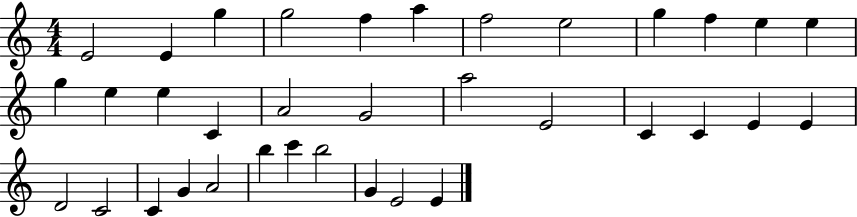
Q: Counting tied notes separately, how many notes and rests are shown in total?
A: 35